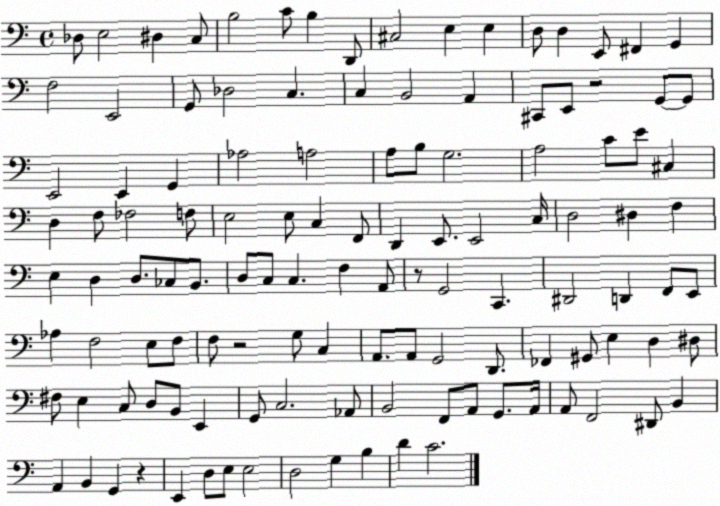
X:1
T:
M:C
L:1/8
K:C clef=bass
_D, E,4 ^D,2 C, | B,4 C B,2 D,, | ^C,4 E,2 E,2 | D, D,2 E,, ^F,,2 G,,2 |
F,4 E,,4 | G,, _D,4 C,3 | C,2 B,,4 A,,2 | ^C,, E,, z4 G,,- G,, |
E,,4 E,,2 G,,2 | _A,4 =A,4 | A, B, G,6 | A,4 C E ^C,2 |
D,2 F, _F,4 =F, | E,4 E, C,2 F,, | D,,2 E,,3/2 E,,4 C,/2 | D,4 ^D,2 F,2 |
E,2 D,2 D,3/2 _C, B,,3/2 | D, C, C,3 F,2 A,, | z G,,4 C,,3 | ^D,,4 =D,,2 F,, E,, |
_A,2 F,4 E, F, | F, z4 G, C,2 | A,,3/2 A,, G,,4 D,,3/2 | _F,,2 ^G,, E,2 D,2 ^D, |
^F, E,2 C, D, B,, E,,2 | G,, C,6 _A,, | B,,4 F,, A,, G,,3/2 A,,/2 | A,, F,,4 ^D,, B,,2 |
A,,2 B,,2 G,,2 z2 | E,,2 D, E, E,4 | D,4 G,2 B,2 | D2 C6 |]